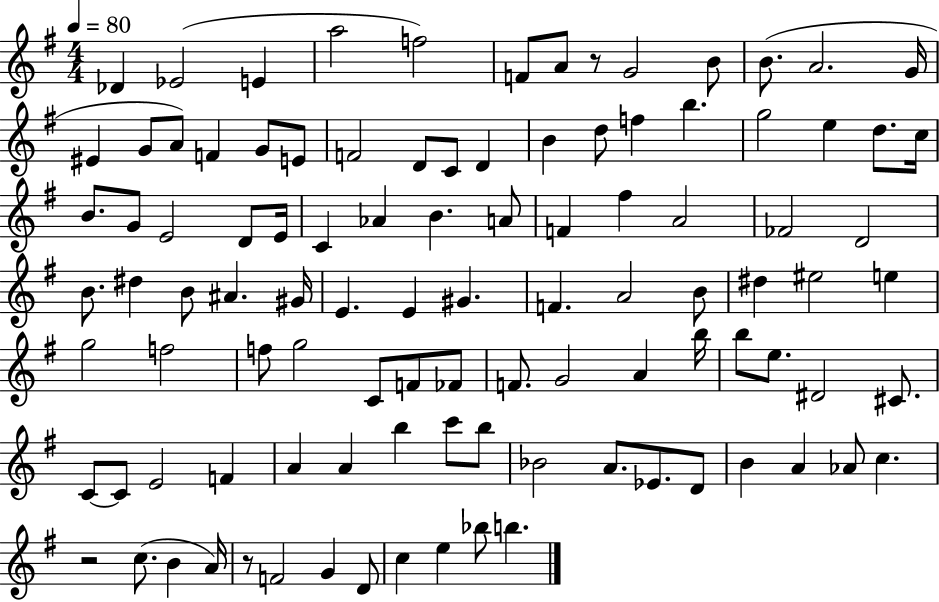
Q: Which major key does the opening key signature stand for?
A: G major